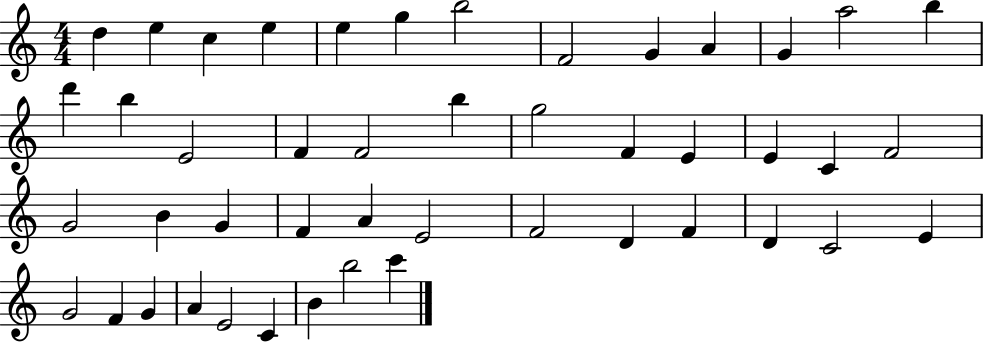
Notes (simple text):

D5/q E5/q C5/q E5/q E5/q G5/q B5/h F4/h G4/q A4/q G4/q A5/h B5/q D6/q B5/q E4/h F4/q F4/h B5/q G5/h F4/q E4/q E4/q C4/q F4/h G4/h B4/q G4/q F4/q A4/q E4/h F4/h D4/q F4/q D4/q C4/h E4/q G4/h F4/q G4/q A4/q E4/h C4/q B4/q B5/h C6/q